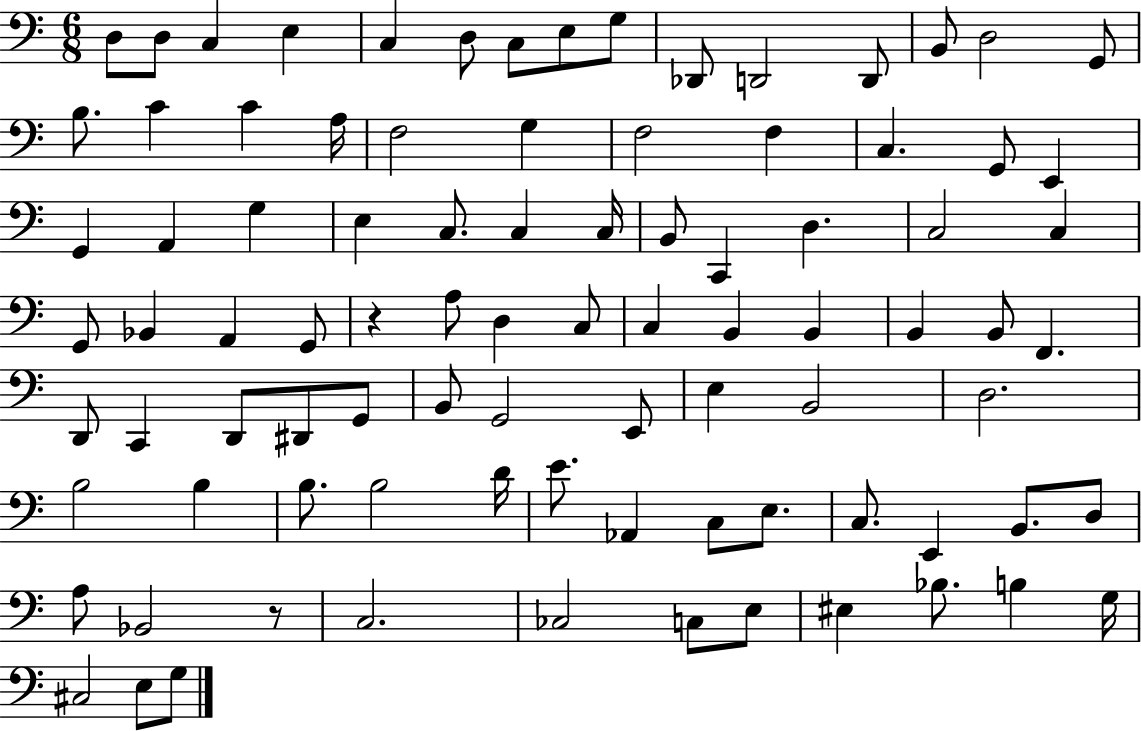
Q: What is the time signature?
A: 6/8